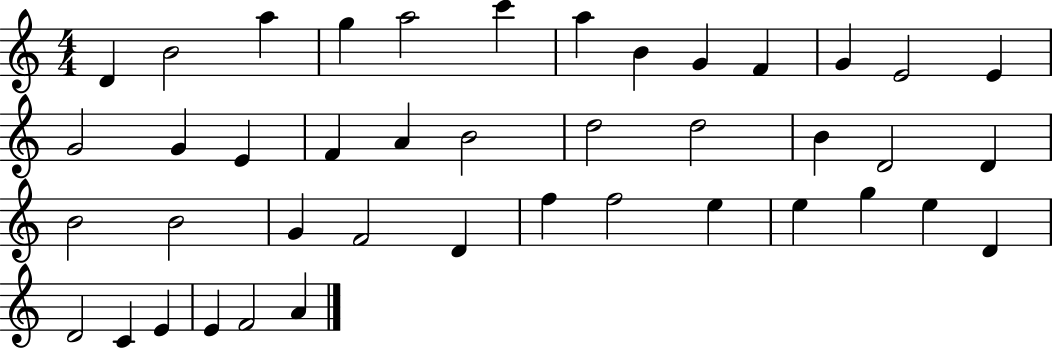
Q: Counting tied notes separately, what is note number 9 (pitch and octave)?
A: G4